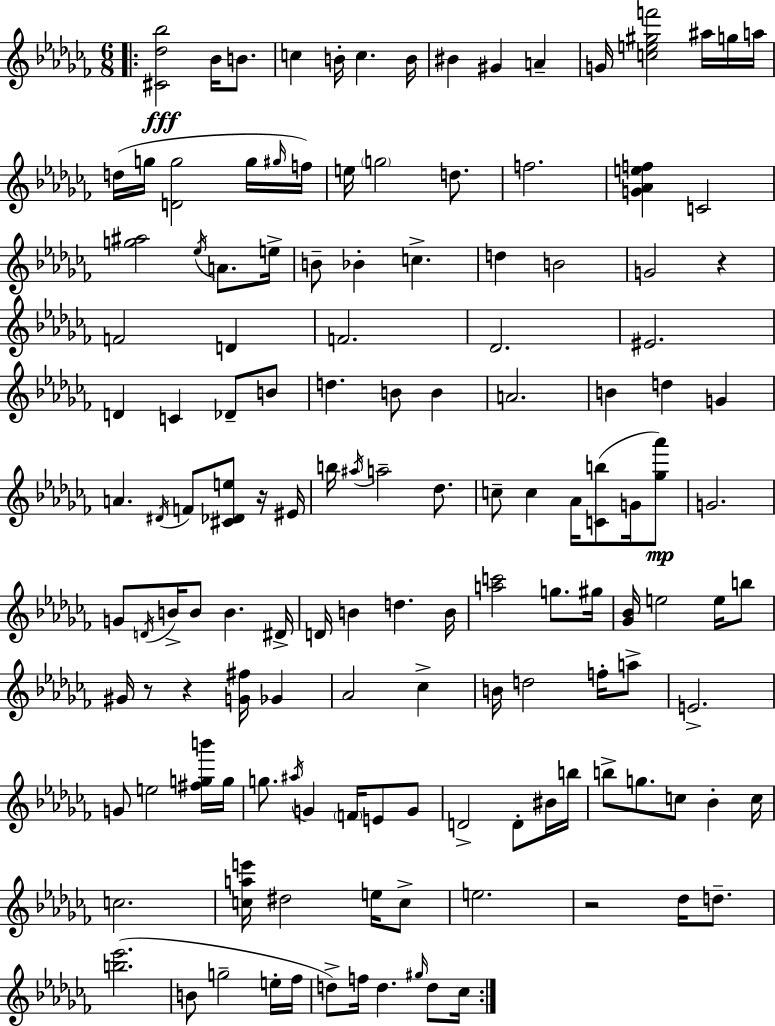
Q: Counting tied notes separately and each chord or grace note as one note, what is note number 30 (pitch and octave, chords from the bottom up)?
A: A4